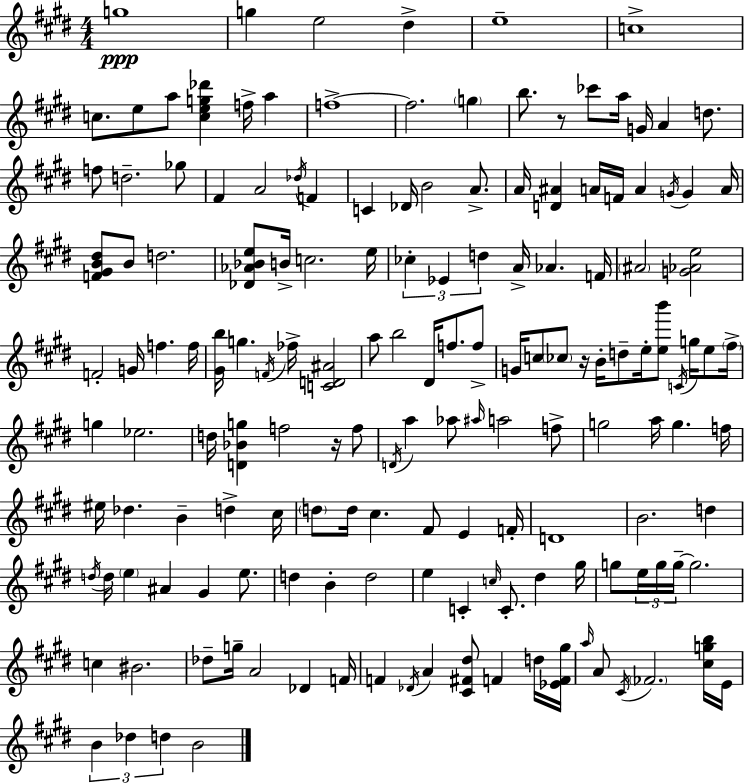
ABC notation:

X:1
T:
M:4/4
L:1/8
K:E
!ppp!=g8 | =g2 e4 !accent!d2 | !tenuto!e8 | !accent!=c8 |
=c3/2 e a [=ce=g_d']2 !accent!=f/2 a2 | !accent!=f8- | =f6 =g2 | b3/2 z _c' a/2 =G/2 A2 =d3/2 |
=f !tenuto!=d6 _g | F2 A4 {/_d/2} =F2 | =C2 _D/2 B4 !accent!A3/2 | A/2 [=D^A]2 =A/2 =F/2 =A2 {/=G/2} =G2 =A/2 |
[=FGBd] B =d6 | [_D_A_Be] !accent!=B/2 =c6 e/2 | (3._c2 _E2 =d2 !accent!A/2 _A3 =F/2 | ^A4 [=G_Ae]4 |
.=F4 =G/2 =f3 =f/2 | [Gb]/2 =g3 {/=F/2} !accent!_f/2 [=C=D^A]4 | a b4 D/2 =f3/2 !accent!=f | =G/2 =c _c z/2 .B/2 !tenuto!=d .e/2 [eb'] {/=C/2} =g/2 e !accent!f/2 |
=g2 _e6 | =d/2 [=D_B=g]2 =f4 z/2 =f | {/=D/2} a2 _a {^a/2} =a4 !accent!=f | =g4 a/2 =g3 =f/2 |
^e/2 _d3 !tenuto!B2 !accent!=d2 c/2 | =d =d/2 c3 F E2 .=F/2 | =D8 | B6 =d2 |
{/=d/2} =d/2 e2 ^A2 G2 e3/2 | =d2 .B2 =d4 | e2 .=C2 {=c/2} .=C3/2 d2 g/2 | =g (3e/2 =g/2 !tenuto!=g/2- =g6 |
=c2 ^B6 | !tenuto!_d !tenuto!=g/2 A4 _D2 =F/2 | =F2 {/_D/2} A2 [C^F^d] =F2 =d/2 [_E=Fg]/2 | {a/2} A {/C/2} _F6 [c=gb]/2 E/2 |
(3B2 _d2 =d2 B4 |]